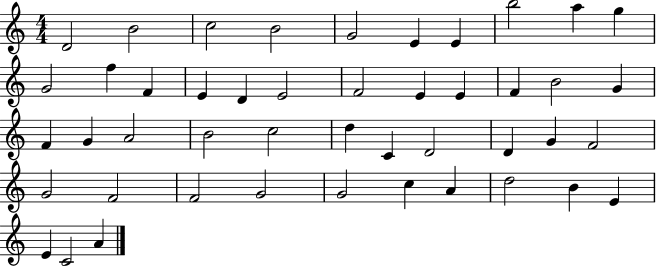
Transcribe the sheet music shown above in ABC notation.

X:1
T:
M:4/4
L:1/8
K:C
D4 B4 | c4 B4 | G4 E2 E2 | b4 a2 g2 |
G4 f2 F2 | E2 D2 E4 | F4 E2 E2 | F2 B4 G2 |
F2 G2 A4 | B4 c4 | d2 C2 D4 | D2 G2 F4 |
G4 F4 | F4 G4 | G4 c2 A2 | d4 B2 E2 |
E2 C4 A2 |]